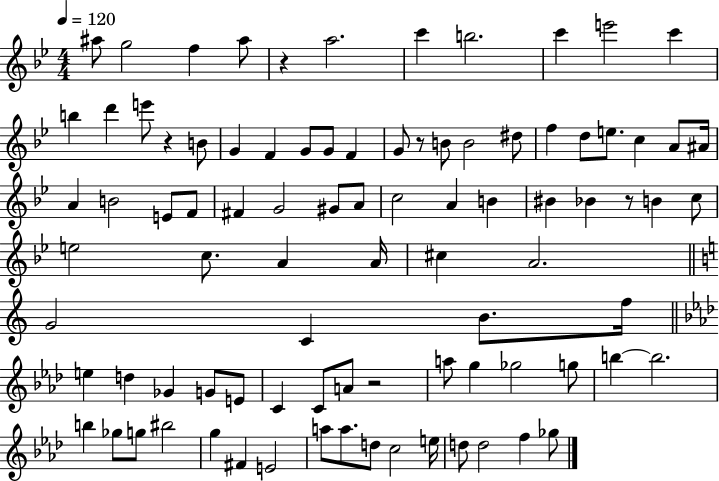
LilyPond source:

{
  \clef treble
  \numericTimeSignature
  \time 4/4
  \key bes \major
  \tempo 4 = 120
  ais''8 g''2 f''4 ais''8 | r4 a''2. | c'''4 b''2. | c'''4 e'''2 c'''4 | \break b''4 d'''4 e'''8 r4 b'8 | g'4 f'4 g'8 g'8 f'4 | g'8 r8 b'8 b'2 dis''8 | f''4 d''8 e''8. c''4 a'8 ais'16 | \break a'4 b'2 e'8 f'8 | fis'4 g'2 gis'8 a'8 | c''2 a'4 b'4 | bis'4 bes'4 r8 b'4 c''8 | \break e''2 c''8. a'4 a'16 | cis''4 a'2. | \bar "||" \break \key c \major g'2 c'4 b'8. f''16 | \bar "||" \break \key f \minor e''4 d''4 ges'4 g'8 e'8 | c'4 c'8 a'8 r2 | a''8 g''4 ges''2 g''8 | b''4~ b''2. | \break b''4 ges''8 g''8 bis''2 | g''4 fis'4 e'2 | a''8 a''8. d''8 c''2 e''16 | d''8 d''2 f''4 ges''8 | \break \bar "|."
}